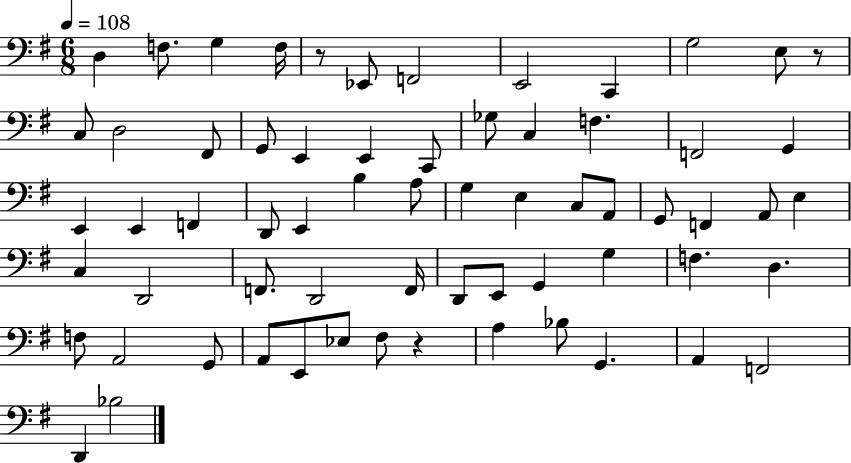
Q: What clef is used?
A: bass